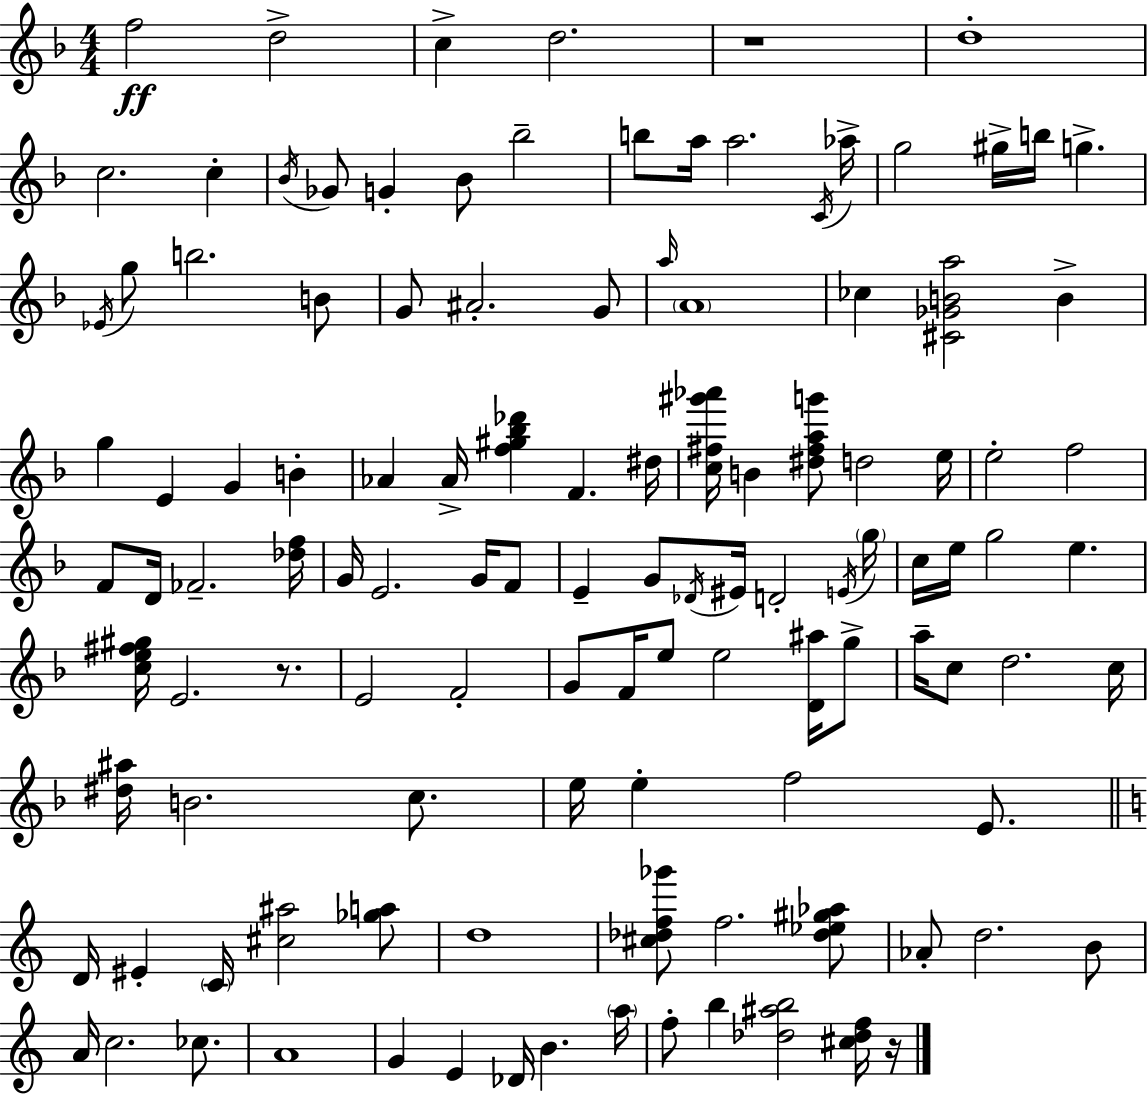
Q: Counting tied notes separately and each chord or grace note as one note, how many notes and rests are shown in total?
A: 117